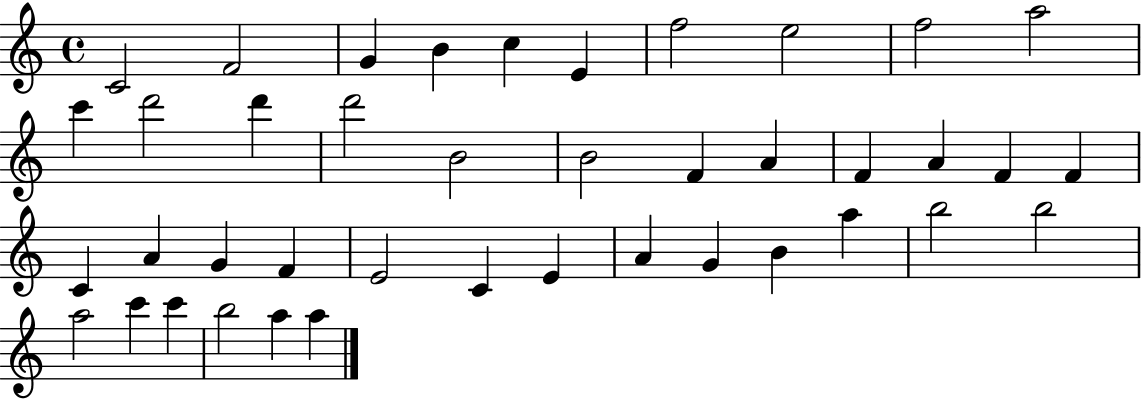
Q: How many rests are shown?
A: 0